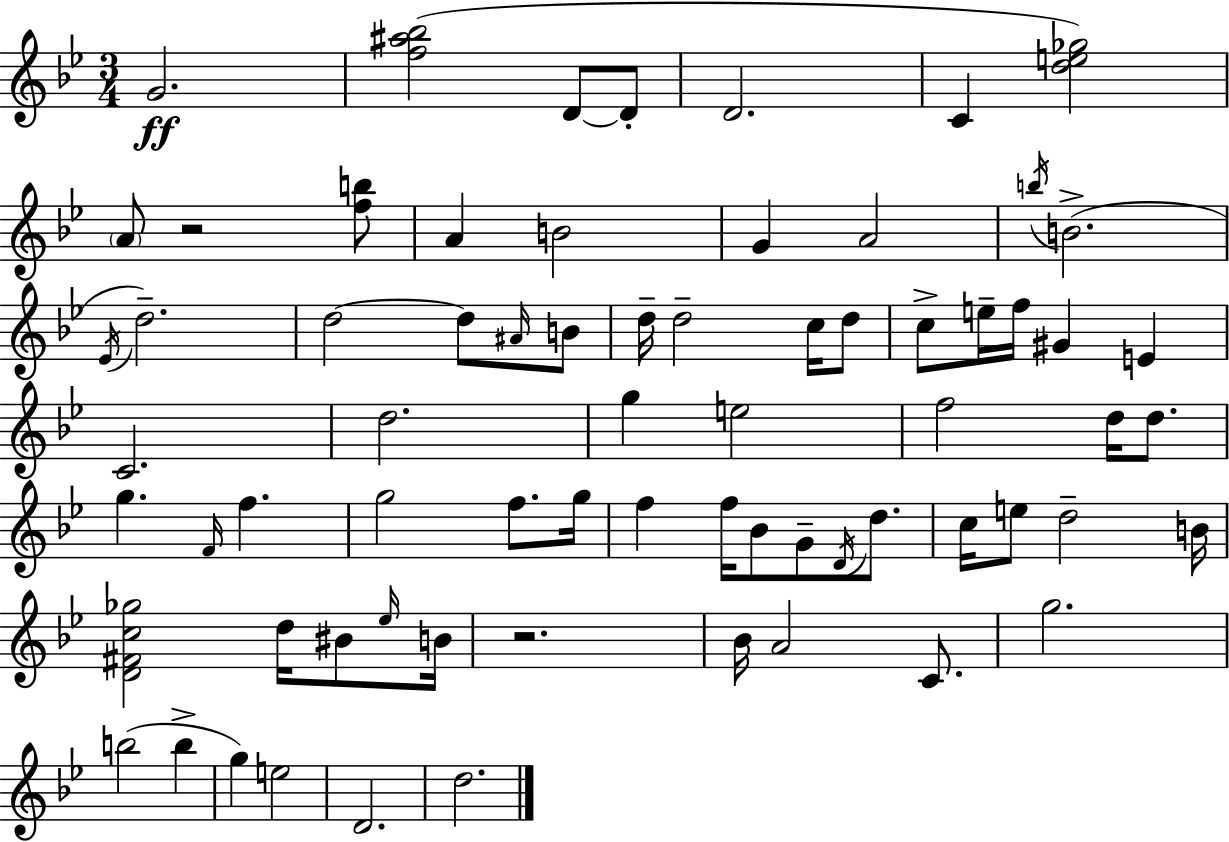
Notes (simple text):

G4/h. [F5,A#5,Bb5]/h D4/e D4/e D4/h. C4/q [D5,E5,Gb5]/h A4/e R/h [F5,B5]/e A4/q B4/h G4/q A4/h {B5/s} B4/h. {Eb4/s} D5/h. D5/h D5/e {A#4/s} B4/e D5/s D5/h C5/s D5/e C5/e E5/s F5/s G#4/q E4/q C4/h. D5/h. G5/q E5/h F5/h D5/s D5/e. G5/q. {F4/s} F5/q. G5/h F5/e. G5/s F5/q F5/s Bb4/e G4/e {D4/s} D5/e. C5/s E5/e D5/h B4/s [D4,F#4,C5,Gb5]/h D5/s B#4/e {Eb5/s} B4/s R/h. Bb4/s A4/h C4/e. G5/h. B5/h B5/q G5/q E5/h D4/h. D5/h.